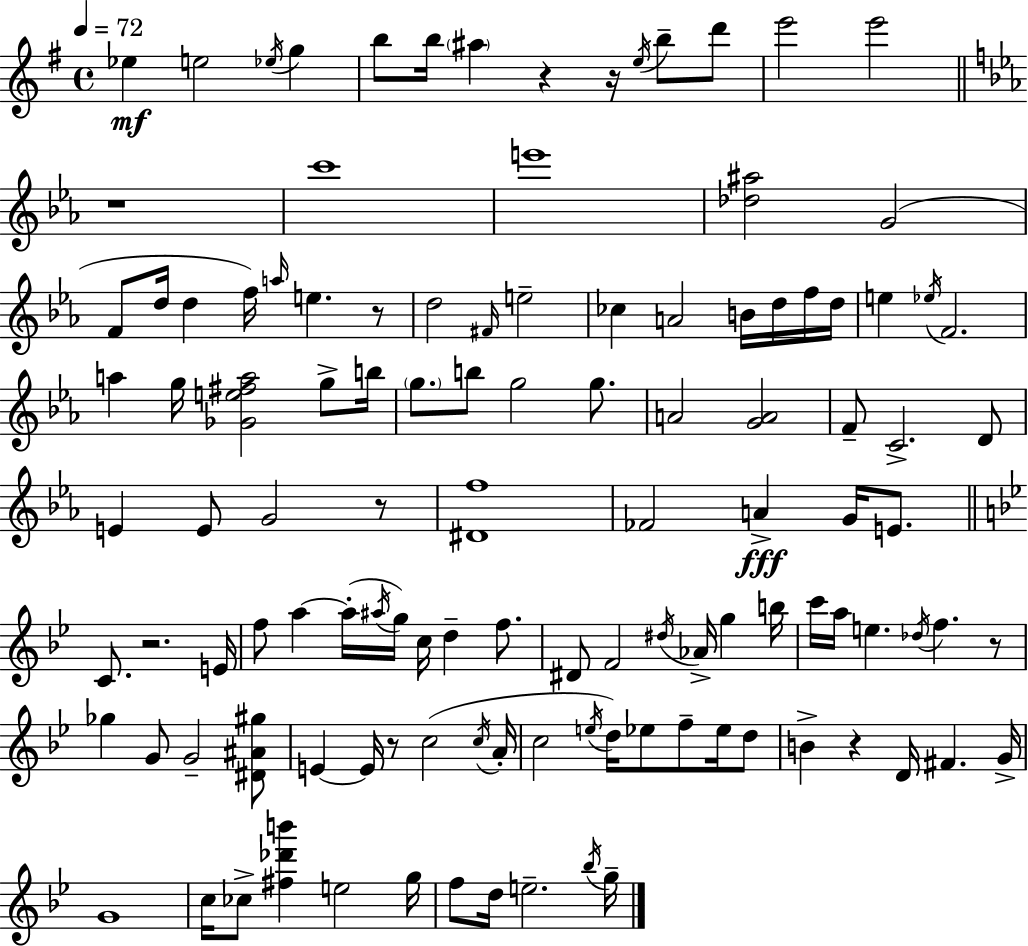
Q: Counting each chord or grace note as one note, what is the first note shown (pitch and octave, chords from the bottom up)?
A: Eb5